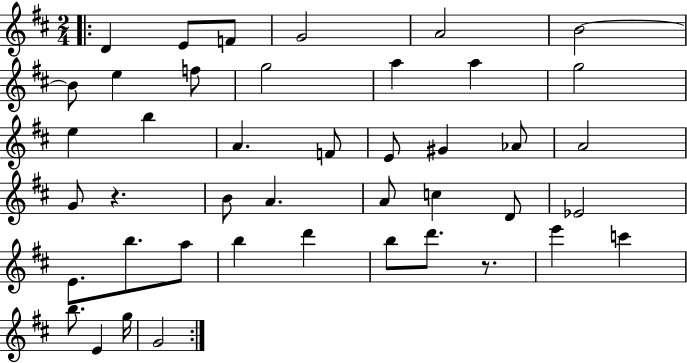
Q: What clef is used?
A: treble